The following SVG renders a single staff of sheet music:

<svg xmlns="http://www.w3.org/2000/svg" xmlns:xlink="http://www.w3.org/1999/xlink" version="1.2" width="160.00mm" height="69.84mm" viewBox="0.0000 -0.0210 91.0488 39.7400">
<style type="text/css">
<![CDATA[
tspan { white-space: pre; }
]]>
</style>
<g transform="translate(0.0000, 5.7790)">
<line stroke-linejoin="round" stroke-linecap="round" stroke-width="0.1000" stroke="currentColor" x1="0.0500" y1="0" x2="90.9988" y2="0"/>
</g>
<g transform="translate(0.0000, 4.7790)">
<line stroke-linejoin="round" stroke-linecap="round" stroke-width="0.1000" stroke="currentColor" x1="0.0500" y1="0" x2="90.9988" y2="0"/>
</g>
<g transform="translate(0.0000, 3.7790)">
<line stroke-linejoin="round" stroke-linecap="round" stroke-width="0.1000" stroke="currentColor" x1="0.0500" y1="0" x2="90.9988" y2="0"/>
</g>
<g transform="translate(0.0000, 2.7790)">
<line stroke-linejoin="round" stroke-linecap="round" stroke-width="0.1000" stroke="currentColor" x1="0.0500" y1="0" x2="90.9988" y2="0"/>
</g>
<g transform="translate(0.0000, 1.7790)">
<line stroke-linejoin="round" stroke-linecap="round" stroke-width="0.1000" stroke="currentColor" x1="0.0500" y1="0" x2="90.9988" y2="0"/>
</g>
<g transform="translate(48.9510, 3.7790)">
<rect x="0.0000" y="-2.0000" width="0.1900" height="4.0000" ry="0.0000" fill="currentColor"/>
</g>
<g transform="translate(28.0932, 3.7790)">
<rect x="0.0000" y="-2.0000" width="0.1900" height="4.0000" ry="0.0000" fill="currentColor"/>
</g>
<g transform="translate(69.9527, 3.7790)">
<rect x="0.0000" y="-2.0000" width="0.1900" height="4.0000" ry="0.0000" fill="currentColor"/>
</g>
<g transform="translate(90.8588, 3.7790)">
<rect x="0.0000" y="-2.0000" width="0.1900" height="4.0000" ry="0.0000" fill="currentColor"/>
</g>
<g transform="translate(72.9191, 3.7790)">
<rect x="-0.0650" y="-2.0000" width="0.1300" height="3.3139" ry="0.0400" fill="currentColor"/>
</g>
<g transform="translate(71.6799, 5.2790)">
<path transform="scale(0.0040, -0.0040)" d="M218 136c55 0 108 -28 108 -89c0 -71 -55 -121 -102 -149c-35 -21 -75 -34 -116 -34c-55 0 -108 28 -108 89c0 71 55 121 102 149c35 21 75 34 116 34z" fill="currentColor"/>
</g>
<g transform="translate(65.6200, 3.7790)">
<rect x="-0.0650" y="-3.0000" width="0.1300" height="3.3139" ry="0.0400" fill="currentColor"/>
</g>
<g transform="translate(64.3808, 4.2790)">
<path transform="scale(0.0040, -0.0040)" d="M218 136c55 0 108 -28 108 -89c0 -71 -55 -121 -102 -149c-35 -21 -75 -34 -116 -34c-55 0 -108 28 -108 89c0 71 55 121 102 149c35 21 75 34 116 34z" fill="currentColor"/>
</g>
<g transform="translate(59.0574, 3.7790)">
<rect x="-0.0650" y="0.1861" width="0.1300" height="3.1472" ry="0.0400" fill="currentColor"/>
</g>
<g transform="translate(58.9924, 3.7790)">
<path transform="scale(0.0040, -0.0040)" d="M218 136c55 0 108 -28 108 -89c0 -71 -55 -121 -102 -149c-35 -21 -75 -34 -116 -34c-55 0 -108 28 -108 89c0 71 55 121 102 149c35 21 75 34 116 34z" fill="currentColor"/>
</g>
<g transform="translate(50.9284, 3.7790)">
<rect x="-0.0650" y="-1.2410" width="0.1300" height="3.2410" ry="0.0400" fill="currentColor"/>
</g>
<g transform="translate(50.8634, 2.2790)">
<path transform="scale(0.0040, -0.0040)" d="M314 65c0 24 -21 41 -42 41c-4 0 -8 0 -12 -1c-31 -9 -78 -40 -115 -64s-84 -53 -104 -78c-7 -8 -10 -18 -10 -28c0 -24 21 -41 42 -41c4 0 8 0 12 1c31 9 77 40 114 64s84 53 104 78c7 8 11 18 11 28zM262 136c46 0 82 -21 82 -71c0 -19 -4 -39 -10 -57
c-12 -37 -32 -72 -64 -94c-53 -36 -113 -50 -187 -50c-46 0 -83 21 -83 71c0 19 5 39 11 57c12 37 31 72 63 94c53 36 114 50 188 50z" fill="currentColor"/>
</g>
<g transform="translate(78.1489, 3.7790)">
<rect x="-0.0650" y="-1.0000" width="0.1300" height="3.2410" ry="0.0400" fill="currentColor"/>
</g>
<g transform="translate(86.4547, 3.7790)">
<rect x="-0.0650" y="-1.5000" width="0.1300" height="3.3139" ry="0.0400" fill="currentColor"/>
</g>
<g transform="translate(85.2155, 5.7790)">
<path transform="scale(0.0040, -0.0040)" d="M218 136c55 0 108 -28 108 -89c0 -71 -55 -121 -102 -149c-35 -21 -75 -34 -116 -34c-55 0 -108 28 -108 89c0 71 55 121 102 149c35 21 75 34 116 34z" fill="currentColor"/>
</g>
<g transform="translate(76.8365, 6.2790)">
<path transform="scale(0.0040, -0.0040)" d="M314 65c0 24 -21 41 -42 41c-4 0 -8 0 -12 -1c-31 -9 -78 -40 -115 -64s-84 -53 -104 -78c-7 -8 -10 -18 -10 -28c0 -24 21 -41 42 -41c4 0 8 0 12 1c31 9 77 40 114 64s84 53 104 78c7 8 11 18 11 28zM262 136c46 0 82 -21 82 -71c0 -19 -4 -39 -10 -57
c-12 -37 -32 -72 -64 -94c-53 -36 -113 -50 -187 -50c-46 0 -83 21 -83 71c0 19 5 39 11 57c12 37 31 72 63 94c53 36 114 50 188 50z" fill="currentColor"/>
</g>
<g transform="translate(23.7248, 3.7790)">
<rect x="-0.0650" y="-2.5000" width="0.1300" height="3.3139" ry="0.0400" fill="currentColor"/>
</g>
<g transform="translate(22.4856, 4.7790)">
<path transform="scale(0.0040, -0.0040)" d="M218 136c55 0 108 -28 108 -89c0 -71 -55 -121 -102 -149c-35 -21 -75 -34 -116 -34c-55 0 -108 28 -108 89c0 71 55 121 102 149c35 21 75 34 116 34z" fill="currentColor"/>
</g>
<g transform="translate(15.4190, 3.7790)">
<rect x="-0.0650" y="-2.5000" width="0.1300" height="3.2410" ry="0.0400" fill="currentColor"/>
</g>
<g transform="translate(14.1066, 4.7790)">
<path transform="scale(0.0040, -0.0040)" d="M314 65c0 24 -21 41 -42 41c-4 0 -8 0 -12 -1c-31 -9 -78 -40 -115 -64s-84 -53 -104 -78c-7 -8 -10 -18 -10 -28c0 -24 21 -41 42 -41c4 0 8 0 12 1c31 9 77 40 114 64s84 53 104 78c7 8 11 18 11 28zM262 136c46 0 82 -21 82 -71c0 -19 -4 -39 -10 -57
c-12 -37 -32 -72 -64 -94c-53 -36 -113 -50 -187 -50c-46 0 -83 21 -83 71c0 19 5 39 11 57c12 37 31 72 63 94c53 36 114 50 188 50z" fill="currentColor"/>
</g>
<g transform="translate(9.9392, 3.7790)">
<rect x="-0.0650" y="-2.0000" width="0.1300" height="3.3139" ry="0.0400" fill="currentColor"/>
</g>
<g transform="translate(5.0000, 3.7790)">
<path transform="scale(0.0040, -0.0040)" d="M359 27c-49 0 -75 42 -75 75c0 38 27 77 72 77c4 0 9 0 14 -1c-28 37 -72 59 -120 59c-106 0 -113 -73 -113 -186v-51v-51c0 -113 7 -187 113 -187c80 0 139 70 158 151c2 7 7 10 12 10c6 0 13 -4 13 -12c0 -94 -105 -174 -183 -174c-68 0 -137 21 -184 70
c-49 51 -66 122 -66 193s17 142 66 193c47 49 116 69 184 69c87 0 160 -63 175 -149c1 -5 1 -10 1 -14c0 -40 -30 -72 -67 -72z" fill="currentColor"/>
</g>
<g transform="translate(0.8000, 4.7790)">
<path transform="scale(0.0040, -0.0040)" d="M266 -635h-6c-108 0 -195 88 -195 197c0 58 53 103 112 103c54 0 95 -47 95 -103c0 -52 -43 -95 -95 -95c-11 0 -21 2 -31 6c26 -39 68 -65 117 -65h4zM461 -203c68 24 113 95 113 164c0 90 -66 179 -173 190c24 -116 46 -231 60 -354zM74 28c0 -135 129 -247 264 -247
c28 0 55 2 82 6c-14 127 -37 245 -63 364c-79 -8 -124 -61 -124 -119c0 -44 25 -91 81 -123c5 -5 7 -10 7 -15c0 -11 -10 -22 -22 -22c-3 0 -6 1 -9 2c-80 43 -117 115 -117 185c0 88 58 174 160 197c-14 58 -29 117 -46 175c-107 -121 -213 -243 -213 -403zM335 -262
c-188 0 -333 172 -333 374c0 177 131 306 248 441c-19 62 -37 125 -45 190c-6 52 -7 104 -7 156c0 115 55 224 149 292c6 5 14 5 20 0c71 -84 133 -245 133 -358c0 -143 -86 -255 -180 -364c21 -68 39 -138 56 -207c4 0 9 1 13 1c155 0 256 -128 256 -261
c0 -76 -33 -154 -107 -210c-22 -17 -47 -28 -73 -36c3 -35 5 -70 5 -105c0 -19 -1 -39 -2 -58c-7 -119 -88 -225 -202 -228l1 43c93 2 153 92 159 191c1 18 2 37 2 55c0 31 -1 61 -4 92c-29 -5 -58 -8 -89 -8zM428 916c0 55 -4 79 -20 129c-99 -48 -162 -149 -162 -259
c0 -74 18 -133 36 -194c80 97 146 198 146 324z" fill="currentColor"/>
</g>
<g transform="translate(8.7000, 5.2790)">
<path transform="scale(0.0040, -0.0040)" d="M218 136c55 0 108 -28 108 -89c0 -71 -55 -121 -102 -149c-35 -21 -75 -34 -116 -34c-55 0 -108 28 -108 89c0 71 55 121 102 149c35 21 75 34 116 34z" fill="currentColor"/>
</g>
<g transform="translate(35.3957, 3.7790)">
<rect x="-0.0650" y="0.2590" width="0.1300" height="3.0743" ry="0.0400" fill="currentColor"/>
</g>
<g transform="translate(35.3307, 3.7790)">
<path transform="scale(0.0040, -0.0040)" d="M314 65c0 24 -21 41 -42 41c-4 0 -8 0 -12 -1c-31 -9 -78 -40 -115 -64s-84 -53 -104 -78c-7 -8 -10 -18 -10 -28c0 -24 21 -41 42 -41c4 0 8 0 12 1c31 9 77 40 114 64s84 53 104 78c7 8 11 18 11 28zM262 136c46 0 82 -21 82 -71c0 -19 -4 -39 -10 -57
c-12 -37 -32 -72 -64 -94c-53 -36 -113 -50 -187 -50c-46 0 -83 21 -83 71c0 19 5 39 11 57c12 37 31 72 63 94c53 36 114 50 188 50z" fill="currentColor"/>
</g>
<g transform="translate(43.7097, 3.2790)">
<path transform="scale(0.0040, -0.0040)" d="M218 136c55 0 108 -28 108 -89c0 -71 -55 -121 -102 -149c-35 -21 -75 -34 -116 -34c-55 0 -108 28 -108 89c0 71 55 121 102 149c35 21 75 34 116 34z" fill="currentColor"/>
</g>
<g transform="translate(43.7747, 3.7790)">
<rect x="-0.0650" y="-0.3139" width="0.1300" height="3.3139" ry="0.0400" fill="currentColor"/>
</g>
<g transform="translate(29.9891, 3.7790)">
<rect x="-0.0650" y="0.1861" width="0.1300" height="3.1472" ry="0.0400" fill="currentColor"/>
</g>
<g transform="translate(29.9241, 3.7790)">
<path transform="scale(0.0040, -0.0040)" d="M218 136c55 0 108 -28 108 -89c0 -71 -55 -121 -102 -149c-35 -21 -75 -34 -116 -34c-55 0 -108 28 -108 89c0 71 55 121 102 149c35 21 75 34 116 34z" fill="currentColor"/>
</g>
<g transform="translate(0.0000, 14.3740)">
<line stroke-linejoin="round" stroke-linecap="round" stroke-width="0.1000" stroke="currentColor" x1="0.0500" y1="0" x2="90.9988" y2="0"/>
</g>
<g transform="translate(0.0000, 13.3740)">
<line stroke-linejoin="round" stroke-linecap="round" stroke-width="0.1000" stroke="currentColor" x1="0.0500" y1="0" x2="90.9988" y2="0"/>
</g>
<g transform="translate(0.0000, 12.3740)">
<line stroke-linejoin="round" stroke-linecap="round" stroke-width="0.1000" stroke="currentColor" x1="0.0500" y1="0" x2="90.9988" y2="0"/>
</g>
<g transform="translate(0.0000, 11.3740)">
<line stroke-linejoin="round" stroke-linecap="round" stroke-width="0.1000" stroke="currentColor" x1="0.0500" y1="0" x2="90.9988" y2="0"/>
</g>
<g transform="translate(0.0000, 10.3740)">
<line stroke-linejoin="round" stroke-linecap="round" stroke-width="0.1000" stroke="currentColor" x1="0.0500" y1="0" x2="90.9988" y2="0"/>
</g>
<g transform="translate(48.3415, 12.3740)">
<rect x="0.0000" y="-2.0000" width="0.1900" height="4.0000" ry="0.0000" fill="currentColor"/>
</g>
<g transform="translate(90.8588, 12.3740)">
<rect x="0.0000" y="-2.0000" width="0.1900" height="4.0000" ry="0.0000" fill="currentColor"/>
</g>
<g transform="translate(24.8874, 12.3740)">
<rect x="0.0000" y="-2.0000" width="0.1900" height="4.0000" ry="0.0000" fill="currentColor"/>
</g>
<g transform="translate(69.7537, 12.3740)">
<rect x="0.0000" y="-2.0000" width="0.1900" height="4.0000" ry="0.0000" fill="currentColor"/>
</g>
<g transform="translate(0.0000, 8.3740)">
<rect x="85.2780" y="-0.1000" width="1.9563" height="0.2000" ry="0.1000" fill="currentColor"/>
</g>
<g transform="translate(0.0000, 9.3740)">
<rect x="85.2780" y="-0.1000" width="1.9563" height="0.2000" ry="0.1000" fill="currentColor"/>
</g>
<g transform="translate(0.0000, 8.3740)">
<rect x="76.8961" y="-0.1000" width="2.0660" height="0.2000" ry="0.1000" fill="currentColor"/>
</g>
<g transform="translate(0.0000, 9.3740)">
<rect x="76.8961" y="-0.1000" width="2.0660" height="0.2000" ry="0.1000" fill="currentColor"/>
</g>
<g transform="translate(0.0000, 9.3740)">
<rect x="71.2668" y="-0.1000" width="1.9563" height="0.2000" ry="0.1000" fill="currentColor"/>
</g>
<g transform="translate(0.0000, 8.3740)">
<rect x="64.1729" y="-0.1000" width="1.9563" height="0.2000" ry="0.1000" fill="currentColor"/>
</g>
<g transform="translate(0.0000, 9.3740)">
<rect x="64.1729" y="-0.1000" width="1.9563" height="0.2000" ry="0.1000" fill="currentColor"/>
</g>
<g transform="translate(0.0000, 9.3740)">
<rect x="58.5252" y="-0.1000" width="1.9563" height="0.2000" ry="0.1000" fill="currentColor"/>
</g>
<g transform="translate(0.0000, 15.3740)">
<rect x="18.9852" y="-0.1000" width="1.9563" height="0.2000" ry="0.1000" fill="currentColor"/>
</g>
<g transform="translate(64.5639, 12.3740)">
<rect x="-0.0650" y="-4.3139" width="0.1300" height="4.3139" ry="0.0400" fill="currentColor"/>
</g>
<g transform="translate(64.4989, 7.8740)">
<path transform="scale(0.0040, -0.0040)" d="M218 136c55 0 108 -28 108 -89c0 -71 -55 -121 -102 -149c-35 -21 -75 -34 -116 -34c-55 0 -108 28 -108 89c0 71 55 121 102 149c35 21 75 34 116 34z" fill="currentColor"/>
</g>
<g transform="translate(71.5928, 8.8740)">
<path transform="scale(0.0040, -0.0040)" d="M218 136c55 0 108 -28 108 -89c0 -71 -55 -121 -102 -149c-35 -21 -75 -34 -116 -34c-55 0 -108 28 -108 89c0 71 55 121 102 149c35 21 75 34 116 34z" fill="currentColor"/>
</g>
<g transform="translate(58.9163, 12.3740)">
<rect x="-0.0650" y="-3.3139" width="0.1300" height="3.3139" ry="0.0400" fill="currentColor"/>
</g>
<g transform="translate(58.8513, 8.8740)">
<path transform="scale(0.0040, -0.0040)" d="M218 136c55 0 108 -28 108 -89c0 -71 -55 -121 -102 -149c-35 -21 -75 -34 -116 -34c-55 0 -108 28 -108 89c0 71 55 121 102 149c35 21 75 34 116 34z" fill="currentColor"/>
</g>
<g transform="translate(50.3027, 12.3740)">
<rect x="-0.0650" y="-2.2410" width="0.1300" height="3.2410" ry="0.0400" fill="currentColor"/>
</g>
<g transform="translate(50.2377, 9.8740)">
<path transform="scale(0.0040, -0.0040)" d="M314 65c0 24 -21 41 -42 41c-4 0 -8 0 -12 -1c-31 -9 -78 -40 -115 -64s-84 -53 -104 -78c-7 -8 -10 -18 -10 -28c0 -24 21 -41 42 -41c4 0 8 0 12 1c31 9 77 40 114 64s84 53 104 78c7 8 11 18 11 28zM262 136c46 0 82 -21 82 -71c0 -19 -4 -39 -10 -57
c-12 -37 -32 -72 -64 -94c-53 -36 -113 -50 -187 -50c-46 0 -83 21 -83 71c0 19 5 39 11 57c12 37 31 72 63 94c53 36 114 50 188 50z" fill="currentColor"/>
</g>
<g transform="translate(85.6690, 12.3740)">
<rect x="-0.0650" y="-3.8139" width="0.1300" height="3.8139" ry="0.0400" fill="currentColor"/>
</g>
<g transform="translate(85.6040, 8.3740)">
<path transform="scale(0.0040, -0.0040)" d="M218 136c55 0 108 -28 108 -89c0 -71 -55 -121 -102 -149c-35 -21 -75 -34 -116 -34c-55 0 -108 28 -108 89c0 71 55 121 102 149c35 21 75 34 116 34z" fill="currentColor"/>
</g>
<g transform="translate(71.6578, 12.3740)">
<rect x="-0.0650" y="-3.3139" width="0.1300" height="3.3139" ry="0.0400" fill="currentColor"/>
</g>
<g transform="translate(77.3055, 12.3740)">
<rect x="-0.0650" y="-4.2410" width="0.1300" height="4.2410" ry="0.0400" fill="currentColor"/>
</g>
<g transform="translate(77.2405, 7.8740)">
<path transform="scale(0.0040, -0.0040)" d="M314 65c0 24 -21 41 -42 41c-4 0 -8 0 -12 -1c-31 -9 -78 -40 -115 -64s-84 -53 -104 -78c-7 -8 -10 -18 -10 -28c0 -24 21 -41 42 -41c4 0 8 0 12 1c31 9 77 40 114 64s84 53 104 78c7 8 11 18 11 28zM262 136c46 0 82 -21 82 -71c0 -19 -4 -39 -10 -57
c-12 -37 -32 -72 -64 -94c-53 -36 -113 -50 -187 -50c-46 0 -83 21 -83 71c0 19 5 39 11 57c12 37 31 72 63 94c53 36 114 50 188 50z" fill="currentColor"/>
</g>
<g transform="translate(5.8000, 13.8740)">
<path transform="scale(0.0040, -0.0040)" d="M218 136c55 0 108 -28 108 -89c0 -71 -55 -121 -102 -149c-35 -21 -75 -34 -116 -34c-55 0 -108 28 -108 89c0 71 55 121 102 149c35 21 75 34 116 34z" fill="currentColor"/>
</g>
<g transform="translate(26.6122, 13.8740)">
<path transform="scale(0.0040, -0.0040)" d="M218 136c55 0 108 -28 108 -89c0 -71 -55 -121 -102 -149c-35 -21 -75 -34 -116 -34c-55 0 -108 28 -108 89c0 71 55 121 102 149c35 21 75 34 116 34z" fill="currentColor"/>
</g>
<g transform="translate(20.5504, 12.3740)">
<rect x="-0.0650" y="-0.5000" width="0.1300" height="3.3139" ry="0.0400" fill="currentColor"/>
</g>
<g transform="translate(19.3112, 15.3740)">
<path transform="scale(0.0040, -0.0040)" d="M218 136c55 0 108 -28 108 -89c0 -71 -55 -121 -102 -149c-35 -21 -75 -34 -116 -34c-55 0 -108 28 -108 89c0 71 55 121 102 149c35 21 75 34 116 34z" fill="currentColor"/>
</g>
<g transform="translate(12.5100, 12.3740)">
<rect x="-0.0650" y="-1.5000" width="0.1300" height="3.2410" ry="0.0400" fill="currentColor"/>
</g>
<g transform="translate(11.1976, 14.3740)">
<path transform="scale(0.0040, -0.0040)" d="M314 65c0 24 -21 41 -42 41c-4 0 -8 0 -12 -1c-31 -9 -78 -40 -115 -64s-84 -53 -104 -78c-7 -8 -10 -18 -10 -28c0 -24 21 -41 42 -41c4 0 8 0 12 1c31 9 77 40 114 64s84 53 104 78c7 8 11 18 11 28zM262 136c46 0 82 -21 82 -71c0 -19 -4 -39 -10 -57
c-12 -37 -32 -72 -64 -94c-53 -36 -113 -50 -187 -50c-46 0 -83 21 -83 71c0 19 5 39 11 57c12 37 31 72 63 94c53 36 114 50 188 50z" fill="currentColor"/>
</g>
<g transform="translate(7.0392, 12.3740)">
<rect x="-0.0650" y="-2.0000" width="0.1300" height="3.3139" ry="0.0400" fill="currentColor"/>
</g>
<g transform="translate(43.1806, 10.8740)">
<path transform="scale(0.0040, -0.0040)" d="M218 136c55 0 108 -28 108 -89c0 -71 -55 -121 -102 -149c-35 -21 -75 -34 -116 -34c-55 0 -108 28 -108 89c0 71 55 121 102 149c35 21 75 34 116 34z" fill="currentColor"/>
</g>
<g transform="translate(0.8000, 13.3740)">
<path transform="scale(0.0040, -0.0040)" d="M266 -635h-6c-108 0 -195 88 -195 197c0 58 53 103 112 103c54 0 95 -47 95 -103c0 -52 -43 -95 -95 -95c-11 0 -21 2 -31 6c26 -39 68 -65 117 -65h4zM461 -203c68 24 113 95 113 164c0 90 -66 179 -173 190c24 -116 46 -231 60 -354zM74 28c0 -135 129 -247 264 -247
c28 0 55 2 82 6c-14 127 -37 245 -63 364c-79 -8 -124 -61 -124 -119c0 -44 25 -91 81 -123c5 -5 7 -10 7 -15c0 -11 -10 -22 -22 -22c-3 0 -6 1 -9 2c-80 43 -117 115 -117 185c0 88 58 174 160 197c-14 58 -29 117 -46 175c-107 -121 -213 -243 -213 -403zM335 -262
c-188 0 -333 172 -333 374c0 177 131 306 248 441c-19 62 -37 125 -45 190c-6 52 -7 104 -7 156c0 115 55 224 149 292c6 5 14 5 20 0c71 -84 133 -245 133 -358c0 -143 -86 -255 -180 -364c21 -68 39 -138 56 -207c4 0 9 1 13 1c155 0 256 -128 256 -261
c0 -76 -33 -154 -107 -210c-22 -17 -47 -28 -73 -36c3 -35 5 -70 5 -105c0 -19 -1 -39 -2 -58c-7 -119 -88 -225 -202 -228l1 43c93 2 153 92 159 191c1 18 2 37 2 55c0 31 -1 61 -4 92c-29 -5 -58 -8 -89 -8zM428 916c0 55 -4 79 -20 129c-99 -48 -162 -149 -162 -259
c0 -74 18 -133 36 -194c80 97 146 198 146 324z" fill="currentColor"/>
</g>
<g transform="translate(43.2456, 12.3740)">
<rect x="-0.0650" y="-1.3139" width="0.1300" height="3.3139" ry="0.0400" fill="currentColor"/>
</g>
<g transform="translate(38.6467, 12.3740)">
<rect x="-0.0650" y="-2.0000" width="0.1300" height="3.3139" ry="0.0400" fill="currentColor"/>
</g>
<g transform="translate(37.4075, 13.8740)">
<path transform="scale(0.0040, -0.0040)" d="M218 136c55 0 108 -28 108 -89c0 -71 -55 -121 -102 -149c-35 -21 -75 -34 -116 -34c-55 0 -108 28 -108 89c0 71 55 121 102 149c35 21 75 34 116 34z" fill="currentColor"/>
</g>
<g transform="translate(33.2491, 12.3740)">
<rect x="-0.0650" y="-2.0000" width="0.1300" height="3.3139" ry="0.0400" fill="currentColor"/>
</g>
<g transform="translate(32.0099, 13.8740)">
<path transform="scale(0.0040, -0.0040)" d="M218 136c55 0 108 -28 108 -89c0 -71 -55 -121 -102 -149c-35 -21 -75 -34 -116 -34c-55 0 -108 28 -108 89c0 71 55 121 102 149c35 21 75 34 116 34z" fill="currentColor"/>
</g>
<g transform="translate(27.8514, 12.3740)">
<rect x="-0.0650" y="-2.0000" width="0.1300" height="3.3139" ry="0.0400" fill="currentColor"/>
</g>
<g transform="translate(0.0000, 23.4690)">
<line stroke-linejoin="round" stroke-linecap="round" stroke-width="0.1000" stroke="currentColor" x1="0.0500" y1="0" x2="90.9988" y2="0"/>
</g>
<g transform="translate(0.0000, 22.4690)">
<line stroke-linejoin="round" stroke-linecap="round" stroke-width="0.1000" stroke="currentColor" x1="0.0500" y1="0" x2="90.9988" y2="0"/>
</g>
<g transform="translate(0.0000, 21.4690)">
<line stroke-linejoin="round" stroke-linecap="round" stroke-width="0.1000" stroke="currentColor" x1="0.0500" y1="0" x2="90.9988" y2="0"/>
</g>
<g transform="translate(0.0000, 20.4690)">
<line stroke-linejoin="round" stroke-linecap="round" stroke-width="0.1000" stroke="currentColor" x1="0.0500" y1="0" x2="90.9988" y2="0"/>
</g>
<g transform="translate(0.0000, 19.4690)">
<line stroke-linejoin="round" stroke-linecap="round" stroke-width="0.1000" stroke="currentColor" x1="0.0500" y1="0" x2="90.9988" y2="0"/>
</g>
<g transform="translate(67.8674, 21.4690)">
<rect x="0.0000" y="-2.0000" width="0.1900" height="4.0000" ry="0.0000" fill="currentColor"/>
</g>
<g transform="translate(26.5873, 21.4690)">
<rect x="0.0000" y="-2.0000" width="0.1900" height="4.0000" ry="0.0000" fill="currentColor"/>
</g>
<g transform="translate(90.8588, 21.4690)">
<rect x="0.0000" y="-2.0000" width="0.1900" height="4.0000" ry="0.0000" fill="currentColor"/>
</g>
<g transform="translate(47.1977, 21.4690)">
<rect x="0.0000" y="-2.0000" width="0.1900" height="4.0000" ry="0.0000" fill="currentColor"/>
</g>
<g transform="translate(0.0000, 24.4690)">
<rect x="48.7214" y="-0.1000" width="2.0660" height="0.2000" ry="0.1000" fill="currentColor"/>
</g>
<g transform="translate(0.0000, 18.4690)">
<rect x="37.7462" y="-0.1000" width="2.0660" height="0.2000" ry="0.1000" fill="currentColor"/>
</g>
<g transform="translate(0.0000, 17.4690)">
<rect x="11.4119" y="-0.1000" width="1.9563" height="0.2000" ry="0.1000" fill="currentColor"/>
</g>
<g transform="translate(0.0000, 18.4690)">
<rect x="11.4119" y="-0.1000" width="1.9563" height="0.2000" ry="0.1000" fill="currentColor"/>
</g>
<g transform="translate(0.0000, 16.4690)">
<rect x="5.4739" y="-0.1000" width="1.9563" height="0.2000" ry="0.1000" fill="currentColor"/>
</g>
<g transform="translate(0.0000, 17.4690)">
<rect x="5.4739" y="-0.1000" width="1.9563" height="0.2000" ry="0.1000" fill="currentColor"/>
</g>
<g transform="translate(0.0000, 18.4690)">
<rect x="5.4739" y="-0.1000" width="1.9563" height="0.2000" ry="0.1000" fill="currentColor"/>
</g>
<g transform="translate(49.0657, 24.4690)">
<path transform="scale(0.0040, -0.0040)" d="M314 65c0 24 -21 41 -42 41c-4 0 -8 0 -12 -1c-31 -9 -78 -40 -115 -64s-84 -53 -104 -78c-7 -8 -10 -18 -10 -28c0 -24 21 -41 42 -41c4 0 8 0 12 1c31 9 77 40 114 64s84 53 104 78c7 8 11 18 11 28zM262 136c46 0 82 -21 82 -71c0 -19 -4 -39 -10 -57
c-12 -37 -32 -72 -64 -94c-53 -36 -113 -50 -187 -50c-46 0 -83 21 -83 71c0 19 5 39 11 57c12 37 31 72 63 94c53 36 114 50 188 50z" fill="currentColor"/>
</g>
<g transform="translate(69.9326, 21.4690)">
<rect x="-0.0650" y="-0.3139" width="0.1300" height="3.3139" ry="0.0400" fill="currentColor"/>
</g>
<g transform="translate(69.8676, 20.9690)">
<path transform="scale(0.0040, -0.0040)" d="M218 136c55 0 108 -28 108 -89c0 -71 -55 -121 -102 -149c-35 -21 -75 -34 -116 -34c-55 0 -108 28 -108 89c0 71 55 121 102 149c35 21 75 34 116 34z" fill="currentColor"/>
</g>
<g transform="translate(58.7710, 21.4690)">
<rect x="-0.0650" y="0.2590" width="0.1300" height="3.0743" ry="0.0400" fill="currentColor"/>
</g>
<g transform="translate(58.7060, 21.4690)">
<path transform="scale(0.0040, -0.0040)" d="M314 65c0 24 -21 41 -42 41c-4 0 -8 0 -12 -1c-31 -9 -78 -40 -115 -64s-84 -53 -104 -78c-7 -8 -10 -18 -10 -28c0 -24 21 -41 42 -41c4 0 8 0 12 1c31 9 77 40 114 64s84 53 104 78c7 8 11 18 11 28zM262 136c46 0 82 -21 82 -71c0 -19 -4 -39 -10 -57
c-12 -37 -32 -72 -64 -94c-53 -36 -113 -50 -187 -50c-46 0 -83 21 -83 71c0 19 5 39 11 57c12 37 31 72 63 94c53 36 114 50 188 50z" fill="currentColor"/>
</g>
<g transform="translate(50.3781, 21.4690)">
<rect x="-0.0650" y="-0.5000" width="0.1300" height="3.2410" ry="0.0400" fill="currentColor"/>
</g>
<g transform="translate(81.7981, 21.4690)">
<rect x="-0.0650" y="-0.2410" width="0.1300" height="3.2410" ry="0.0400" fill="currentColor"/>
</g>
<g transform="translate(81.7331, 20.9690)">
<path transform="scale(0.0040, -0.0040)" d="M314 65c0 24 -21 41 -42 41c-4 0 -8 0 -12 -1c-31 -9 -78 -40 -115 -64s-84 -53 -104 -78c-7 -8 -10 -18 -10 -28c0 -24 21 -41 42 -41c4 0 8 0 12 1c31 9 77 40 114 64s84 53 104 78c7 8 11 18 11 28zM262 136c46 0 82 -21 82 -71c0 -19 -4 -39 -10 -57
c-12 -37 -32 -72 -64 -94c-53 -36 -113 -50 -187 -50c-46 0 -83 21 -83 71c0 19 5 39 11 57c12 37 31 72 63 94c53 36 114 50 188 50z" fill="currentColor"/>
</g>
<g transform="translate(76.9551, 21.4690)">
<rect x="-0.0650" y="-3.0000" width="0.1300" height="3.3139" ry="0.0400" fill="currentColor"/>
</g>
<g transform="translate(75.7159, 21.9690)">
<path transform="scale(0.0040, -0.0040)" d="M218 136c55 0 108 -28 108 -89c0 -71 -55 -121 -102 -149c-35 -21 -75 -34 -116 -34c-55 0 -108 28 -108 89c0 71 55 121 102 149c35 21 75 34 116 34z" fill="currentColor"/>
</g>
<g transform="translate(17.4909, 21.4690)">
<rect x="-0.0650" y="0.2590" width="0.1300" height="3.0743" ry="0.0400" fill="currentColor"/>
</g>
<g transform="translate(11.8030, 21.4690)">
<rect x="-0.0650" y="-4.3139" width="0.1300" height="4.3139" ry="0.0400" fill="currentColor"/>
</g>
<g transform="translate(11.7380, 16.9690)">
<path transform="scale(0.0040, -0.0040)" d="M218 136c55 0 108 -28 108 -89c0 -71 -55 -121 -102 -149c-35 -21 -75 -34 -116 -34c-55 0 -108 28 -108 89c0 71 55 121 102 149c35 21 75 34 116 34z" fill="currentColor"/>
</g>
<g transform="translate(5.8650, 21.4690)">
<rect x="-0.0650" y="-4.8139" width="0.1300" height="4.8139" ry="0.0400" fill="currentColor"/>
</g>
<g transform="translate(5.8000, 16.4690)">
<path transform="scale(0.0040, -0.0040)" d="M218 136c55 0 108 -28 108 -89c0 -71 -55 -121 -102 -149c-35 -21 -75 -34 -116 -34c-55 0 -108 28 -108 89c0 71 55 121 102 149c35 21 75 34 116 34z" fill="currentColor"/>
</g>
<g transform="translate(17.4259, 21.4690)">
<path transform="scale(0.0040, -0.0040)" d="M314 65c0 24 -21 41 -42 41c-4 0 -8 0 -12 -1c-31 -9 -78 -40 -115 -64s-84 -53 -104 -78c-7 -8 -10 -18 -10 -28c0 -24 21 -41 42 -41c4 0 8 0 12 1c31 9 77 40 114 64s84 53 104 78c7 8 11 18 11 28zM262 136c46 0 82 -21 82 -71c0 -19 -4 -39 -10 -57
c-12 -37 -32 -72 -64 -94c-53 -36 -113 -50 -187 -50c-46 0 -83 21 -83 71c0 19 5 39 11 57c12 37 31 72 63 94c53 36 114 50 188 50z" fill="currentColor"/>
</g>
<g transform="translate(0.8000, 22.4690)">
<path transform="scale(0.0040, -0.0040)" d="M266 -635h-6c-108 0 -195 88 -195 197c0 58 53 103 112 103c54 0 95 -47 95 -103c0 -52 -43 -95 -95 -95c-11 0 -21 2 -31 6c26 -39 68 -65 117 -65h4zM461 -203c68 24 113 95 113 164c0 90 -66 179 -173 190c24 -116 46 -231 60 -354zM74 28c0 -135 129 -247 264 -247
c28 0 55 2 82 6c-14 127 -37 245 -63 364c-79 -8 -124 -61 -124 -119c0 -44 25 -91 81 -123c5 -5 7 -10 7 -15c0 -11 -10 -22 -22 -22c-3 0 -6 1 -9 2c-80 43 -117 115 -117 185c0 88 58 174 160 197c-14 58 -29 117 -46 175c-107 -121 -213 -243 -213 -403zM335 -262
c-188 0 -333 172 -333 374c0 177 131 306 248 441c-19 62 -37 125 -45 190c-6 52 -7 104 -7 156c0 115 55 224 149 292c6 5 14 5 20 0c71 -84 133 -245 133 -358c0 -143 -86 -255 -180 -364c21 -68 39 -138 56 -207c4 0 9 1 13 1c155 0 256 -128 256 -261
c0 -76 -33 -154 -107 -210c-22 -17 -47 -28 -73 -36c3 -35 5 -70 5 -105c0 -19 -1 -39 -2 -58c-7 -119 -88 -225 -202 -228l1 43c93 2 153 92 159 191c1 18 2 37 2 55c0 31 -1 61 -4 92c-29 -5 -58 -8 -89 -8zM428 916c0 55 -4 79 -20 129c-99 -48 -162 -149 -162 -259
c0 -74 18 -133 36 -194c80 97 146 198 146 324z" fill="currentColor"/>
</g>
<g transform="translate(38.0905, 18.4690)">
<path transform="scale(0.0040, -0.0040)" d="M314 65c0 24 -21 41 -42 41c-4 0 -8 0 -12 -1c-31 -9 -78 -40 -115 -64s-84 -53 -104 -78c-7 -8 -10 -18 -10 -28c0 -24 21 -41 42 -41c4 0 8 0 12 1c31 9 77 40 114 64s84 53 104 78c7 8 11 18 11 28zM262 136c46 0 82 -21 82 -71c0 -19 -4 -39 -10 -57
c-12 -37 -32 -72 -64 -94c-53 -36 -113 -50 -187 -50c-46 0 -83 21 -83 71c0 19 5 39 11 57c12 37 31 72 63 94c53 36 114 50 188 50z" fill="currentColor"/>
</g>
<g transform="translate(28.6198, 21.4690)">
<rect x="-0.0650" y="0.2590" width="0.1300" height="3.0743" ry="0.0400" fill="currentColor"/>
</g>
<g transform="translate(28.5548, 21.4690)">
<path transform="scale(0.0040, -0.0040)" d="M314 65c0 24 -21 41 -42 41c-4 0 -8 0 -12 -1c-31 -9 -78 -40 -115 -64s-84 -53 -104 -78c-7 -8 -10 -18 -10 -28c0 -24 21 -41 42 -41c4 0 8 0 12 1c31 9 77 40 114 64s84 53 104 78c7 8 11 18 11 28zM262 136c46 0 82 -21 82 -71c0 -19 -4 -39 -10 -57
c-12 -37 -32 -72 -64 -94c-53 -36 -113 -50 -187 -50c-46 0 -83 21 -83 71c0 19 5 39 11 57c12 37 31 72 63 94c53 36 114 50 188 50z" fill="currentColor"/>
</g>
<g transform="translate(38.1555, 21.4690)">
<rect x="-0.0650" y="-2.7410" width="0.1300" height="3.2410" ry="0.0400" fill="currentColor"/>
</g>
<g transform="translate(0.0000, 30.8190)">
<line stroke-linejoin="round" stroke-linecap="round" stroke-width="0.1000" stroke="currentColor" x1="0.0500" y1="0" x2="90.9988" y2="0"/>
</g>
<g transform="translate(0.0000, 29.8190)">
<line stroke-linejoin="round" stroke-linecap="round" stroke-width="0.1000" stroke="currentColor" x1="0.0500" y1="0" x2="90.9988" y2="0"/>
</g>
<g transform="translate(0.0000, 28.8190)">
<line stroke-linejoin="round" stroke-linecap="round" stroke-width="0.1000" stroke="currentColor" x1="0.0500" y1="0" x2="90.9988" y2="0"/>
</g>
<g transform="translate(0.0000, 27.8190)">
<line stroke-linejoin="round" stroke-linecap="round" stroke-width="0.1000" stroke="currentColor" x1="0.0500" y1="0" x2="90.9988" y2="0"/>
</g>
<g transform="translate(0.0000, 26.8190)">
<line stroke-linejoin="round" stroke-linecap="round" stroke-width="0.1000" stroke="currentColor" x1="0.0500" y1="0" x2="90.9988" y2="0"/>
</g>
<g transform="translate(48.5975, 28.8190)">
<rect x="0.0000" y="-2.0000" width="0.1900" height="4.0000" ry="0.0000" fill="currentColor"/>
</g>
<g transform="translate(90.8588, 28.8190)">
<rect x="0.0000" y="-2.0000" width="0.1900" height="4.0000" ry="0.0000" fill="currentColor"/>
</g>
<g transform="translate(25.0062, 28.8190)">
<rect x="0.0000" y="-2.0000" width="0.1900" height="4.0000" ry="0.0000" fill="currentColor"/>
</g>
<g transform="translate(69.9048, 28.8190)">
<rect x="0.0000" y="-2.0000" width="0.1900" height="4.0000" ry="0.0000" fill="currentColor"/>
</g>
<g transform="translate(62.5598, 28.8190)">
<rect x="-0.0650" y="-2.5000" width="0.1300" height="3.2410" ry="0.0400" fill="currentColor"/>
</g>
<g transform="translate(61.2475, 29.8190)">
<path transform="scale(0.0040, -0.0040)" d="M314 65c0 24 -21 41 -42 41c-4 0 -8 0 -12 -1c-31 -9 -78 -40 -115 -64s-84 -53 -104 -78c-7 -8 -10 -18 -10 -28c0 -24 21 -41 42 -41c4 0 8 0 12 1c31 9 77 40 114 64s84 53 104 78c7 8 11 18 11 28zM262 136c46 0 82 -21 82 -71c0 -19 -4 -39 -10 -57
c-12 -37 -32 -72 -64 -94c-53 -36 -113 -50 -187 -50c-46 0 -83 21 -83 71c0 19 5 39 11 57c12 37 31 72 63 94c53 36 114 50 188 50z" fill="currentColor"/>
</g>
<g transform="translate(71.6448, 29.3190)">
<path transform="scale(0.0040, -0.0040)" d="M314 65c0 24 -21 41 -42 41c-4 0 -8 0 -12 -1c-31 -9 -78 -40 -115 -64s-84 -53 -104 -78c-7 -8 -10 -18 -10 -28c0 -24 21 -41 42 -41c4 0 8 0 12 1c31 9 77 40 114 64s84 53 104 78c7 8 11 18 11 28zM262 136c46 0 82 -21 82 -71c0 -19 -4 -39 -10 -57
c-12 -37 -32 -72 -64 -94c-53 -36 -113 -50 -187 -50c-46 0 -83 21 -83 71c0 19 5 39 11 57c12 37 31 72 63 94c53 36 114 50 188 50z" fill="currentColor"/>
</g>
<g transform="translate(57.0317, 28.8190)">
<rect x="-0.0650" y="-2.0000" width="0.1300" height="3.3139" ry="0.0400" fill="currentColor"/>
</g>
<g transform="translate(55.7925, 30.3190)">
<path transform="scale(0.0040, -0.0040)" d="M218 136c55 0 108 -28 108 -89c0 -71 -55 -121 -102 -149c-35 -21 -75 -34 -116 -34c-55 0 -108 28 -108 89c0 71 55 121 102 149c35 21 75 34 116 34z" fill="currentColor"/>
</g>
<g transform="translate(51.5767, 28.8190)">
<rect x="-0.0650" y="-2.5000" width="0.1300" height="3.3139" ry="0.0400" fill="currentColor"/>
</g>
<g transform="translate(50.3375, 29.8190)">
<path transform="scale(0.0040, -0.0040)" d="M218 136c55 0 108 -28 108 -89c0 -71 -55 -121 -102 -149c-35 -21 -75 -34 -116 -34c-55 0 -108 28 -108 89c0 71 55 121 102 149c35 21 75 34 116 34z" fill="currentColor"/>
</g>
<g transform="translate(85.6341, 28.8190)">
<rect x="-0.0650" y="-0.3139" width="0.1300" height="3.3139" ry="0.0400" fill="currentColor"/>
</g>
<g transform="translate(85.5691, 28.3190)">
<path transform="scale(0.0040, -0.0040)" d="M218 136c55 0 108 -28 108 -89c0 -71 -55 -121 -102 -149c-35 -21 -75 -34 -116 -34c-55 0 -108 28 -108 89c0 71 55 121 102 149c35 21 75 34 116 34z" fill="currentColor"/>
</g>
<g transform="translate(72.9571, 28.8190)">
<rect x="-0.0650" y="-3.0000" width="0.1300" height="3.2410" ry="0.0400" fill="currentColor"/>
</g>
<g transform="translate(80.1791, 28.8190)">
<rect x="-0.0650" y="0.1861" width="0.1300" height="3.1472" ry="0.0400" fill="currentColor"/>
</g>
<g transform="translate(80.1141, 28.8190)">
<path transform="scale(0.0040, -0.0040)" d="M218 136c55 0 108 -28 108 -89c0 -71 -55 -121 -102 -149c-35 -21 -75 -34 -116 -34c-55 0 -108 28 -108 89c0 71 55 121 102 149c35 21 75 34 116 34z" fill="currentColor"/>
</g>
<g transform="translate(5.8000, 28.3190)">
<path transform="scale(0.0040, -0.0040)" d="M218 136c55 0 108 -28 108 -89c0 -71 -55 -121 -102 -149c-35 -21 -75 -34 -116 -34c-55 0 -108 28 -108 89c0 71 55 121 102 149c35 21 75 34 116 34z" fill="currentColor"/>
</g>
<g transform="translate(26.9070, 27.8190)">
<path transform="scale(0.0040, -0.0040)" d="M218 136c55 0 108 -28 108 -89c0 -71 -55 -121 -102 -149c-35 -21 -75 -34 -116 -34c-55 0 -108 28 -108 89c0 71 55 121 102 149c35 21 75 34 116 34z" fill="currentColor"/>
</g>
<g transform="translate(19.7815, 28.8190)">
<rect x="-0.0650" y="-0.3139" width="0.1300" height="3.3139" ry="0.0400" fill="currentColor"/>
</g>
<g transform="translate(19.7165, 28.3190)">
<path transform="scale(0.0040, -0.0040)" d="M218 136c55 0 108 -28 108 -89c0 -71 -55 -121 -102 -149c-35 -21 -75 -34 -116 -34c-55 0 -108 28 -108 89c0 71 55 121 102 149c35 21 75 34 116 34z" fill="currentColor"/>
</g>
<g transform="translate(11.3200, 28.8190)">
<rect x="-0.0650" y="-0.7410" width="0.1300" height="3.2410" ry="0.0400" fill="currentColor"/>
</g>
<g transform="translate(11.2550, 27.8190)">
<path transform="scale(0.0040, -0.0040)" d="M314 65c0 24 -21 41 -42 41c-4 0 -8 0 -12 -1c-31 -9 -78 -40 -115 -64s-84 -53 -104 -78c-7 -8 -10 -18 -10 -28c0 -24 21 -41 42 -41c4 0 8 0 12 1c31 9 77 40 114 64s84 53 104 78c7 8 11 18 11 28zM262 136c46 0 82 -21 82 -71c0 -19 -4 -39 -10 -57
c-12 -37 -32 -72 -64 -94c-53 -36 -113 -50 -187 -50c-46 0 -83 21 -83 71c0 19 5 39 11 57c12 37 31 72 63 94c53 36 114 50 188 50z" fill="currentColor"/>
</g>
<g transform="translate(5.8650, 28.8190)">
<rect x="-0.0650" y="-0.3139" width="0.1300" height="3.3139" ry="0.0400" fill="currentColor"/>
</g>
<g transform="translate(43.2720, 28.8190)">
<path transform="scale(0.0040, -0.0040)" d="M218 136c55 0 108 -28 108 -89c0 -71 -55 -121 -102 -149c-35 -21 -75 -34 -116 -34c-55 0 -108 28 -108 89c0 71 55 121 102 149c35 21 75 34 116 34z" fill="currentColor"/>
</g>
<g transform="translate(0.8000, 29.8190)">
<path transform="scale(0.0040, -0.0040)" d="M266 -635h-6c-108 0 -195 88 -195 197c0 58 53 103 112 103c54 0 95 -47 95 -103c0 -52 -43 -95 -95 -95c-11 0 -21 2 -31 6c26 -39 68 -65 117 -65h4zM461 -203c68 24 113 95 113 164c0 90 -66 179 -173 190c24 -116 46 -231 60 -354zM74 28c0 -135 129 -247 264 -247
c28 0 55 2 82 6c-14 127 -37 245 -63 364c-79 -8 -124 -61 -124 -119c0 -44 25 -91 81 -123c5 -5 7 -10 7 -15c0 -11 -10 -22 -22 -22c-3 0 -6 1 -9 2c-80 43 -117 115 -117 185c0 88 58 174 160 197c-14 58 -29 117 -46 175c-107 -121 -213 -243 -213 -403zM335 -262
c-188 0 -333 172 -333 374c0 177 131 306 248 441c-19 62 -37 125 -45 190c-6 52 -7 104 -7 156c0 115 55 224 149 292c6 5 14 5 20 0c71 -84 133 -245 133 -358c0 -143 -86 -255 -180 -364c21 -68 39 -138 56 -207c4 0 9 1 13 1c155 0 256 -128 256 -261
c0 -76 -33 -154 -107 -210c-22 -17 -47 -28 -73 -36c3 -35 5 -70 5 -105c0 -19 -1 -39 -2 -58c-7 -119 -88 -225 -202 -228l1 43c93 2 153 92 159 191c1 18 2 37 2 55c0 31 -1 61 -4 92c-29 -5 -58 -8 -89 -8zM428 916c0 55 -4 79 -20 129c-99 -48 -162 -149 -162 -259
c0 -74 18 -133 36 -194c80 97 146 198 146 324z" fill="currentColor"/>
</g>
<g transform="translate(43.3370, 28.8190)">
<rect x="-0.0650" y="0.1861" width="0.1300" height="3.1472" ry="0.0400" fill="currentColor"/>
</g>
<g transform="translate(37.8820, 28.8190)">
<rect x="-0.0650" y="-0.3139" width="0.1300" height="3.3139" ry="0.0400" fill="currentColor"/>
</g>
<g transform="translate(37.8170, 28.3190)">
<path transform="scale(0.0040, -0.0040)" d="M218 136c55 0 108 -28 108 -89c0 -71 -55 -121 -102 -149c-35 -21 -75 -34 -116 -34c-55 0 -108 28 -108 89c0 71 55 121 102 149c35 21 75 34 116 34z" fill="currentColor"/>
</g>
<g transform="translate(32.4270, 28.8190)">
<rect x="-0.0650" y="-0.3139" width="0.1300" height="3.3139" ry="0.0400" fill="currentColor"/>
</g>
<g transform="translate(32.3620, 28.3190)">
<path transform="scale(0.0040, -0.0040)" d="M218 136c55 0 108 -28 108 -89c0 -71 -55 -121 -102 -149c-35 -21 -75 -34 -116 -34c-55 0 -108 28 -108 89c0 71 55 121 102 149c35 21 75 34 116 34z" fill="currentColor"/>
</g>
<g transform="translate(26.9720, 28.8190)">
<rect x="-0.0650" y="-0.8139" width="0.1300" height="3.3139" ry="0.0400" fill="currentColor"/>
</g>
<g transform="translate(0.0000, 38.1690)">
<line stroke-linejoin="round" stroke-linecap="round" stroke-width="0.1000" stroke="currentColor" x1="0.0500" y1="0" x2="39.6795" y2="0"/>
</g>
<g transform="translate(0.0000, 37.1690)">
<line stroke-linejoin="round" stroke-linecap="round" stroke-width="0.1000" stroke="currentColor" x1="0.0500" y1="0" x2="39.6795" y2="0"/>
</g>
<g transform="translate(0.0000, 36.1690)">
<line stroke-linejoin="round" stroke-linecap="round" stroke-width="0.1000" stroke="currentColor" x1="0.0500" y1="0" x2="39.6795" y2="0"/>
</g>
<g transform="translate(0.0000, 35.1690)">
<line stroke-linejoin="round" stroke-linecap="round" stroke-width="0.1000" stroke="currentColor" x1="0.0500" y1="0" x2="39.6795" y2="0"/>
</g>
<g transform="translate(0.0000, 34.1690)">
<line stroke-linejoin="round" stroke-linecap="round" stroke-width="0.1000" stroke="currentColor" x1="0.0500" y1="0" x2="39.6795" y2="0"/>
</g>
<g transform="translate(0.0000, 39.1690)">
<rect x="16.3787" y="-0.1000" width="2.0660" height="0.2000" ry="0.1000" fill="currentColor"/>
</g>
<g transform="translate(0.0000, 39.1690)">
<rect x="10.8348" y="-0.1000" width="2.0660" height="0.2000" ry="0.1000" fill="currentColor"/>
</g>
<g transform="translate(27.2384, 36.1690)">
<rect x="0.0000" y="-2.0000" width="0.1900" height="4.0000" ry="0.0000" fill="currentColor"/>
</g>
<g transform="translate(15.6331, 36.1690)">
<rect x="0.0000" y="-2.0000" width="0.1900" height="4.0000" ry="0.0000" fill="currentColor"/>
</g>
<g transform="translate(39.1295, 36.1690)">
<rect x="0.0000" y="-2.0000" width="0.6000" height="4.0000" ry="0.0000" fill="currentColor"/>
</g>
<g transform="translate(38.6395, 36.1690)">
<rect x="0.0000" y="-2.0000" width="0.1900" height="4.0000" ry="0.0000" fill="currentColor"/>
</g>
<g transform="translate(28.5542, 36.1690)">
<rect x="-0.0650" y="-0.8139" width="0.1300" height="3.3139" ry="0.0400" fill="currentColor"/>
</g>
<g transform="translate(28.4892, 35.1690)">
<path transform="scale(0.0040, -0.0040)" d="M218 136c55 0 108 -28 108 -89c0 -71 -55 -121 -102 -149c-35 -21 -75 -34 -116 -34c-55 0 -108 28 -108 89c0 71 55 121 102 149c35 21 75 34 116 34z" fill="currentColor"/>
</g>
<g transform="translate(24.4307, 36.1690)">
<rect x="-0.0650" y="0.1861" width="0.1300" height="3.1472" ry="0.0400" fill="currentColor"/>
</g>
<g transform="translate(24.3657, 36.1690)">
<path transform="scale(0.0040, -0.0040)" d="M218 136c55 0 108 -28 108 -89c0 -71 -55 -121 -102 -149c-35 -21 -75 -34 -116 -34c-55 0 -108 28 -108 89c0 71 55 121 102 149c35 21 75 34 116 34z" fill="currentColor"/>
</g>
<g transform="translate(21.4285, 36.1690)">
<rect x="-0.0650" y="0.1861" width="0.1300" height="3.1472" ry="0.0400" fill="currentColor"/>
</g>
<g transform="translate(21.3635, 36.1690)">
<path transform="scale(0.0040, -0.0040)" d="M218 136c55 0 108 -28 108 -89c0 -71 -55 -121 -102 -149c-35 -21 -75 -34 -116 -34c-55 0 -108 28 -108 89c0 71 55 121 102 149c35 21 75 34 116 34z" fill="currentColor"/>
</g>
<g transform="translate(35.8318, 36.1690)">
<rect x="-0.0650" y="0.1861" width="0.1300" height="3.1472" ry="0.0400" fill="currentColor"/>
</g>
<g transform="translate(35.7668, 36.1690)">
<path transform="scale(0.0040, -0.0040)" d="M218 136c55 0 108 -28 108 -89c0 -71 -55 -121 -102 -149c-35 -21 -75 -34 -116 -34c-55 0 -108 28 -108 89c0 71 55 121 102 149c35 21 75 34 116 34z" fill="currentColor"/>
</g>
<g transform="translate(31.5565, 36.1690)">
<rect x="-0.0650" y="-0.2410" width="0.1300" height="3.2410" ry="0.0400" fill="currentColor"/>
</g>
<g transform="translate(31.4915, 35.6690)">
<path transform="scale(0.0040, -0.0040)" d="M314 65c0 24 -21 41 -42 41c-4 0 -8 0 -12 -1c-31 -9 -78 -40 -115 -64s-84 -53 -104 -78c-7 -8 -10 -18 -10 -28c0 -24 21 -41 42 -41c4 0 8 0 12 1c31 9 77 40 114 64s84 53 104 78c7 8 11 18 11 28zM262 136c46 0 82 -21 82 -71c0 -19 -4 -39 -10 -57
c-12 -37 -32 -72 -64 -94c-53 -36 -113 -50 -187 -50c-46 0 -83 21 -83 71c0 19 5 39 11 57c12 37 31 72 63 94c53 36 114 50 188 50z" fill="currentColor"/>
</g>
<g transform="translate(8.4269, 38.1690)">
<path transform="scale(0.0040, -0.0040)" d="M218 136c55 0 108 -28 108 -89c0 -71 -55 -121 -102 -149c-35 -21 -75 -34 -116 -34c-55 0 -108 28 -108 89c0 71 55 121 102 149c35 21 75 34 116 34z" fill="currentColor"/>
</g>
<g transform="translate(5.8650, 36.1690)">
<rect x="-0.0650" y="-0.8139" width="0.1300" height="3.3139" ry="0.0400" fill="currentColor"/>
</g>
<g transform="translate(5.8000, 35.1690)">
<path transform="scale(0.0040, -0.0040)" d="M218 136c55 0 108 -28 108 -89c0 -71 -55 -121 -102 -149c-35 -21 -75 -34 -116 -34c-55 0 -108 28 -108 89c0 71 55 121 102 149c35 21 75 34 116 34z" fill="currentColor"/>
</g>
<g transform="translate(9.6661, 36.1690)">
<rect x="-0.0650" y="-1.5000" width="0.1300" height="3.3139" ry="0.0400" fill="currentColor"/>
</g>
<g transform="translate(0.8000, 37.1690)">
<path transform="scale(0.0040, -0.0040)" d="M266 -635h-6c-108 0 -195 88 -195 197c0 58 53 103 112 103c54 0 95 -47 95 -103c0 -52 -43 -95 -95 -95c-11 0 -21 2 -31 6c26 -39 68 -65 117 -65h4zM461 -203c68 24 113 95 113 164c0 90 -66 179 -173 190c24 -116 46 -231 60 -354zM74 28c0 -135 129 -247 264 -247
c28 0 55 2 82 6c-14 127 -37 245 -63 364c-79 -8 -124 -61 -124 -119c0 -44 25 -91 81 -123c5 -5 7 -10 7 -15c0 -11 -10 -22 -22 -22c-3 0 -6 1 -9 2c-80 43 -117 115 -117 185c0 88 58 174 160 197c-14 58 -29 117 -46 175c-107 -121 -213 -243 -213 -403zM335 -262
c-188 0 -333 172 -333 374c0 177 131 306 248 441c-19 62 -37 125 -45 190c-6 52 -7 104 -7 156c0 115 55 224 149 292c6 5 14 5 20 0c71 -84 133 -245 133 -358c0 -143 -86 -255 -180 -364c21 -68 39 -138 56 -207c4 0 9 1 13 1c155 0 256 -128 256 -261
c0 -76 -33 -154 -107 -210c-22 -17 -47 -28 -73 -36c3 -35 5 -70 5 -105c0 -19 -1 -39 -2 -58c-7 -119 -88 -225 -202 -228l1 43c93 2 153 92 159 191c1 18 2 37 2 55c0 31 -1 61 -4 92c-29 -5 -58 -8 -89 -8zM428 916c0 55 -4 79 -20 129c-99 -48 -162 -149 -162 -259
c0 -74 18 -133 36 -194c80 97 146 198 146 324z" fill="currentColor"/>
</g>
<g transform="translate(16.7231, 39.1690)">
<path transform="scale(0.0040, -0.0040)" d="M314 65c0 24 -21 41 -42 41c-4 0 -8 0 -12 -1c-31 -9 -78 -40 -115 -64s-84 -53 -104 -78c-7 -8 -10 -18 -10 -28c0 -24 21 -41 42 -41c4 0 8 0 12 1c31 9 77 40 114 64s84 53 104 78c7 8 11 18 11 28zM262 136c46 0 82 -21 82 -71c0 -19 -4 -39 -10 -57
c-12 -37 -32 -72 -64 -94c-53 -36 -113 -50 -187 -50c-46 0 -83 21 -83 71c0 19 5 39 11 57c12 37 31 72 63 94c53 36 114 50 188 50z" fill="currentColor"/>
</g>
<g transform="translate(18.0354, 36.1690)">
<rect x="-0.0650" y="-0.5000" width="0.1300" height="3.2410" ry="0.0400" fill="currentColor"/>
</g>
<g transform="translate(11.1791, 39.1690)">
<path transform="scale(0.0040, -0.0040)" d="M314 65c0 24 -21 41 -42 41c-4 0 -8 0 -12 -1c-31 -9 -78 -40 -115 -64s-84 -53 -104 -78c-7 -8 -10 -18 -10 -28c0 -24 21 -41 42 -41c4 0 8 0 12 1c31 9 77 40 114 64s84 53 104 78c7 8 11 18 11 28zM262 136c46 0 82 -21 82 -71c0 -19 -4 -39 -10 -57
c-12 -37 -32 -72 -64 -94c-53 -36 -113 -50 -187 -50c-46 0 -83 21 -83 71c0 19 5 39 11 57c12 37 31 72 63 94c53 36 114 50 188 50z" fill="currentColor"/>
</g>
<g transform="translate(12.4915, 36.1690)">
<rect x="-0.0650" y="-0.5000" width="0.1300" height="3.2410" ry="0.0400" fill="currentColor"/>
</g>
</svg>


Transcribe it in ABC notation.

X:1
T:
M:C
L:1/8
K:C
F2 G4 G2 | B2 B4 c2 | e4 B2 A2 | F2 D4 E2 |
F2 E4 C2 | F2 F2 F2 e2 | g4 b2 d'2 | b2 d'4 c'2 |
e'2 d'2 B4 | B4 a4 | C4 B4 | c2 A2 c4 |
c2 d4 c2 | d2 c2 c2 B2 | G2 F2 G4 | A4 B2 c2 |
d2 E2 C4 | C4 B2 B2 | d2 c4 B2 |]